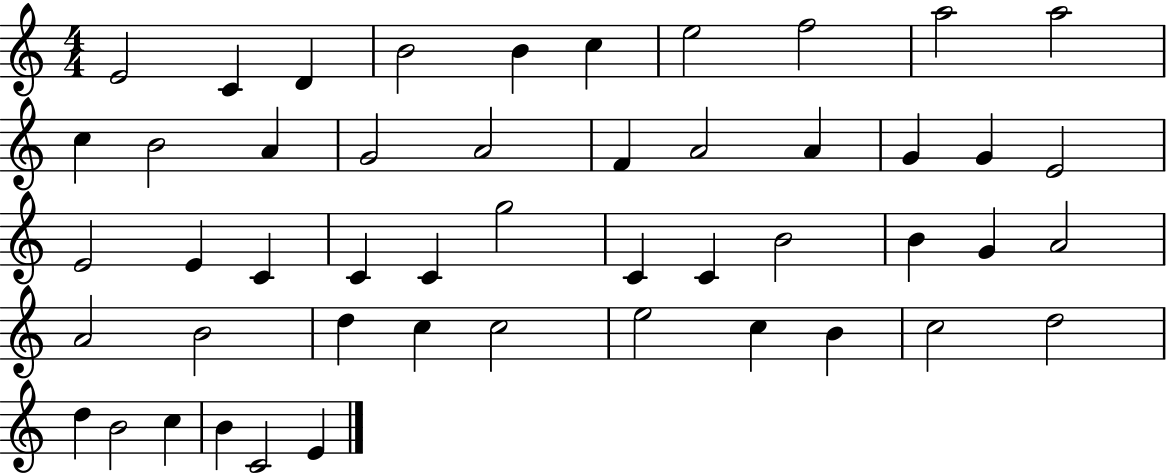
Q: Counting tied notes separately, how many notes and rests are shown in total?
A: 49